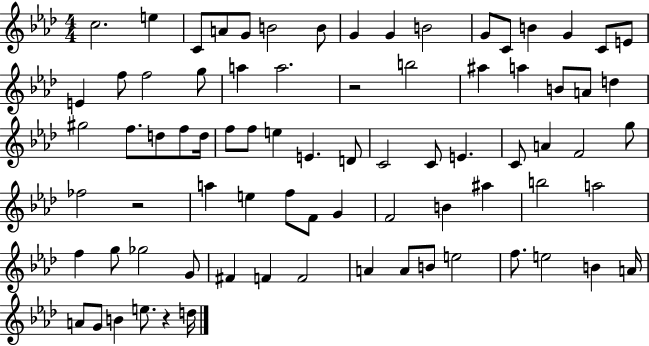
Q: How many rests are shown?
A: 3